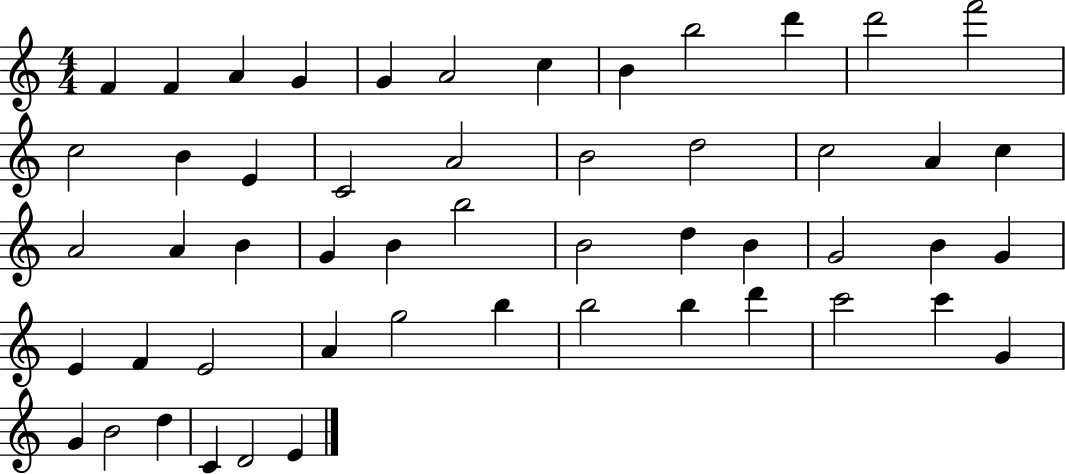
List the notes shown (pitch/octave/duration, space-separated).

F4/q F4/q A4/q G4/q G4/q A4/h C5/q B4/q B5/h D6/q D6/h F6/h C5/h B4/q E4/q C4/h A4/h B4/h D5/h C5/h A4/q C5/q A4/h A4/q B4/q G4/q B4/q B5/h B4/h D5/q B4/q G4/h B4/q G4/q E4/q F4/q E4/h A4/q G5/h B5/q B5/h B5/q D6/q C6/h C6/q G4/q G4/q B4/h D5/q C4/q D4/h E4/q